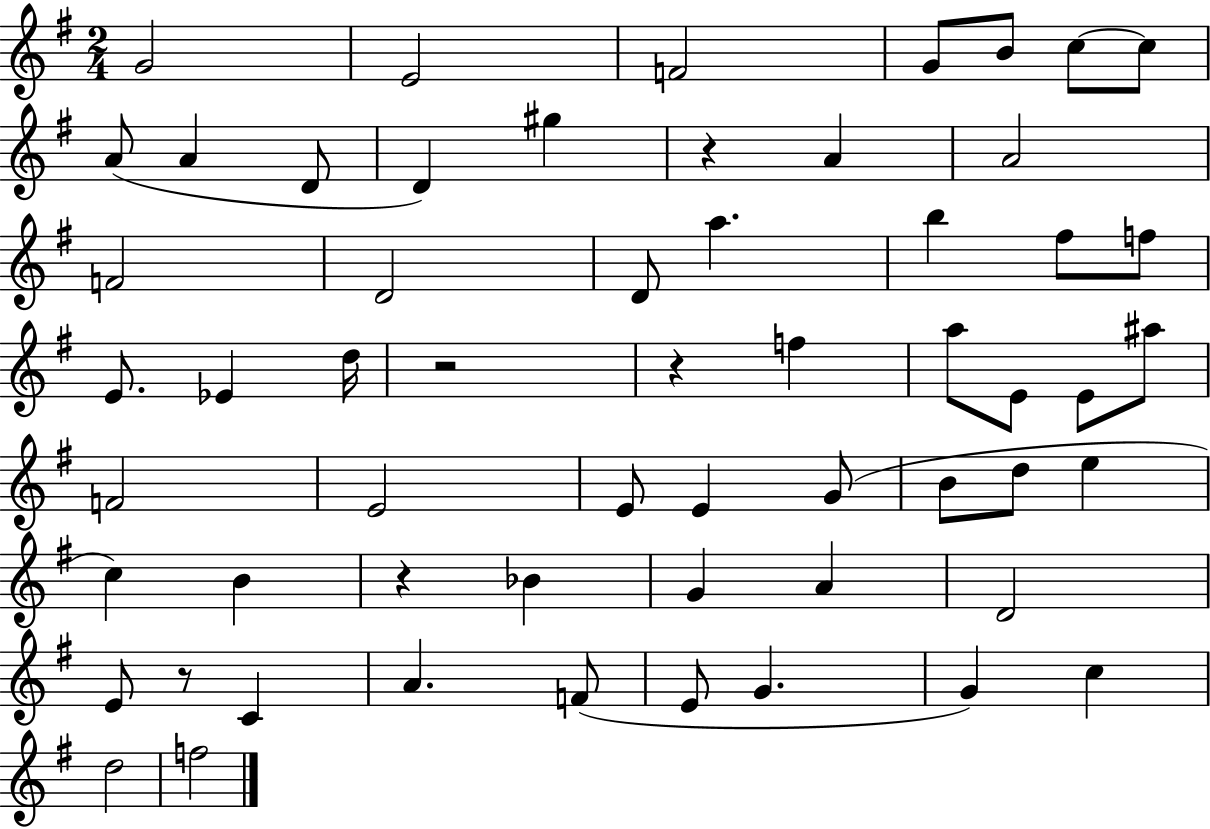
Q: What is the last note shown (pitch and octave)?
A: F5